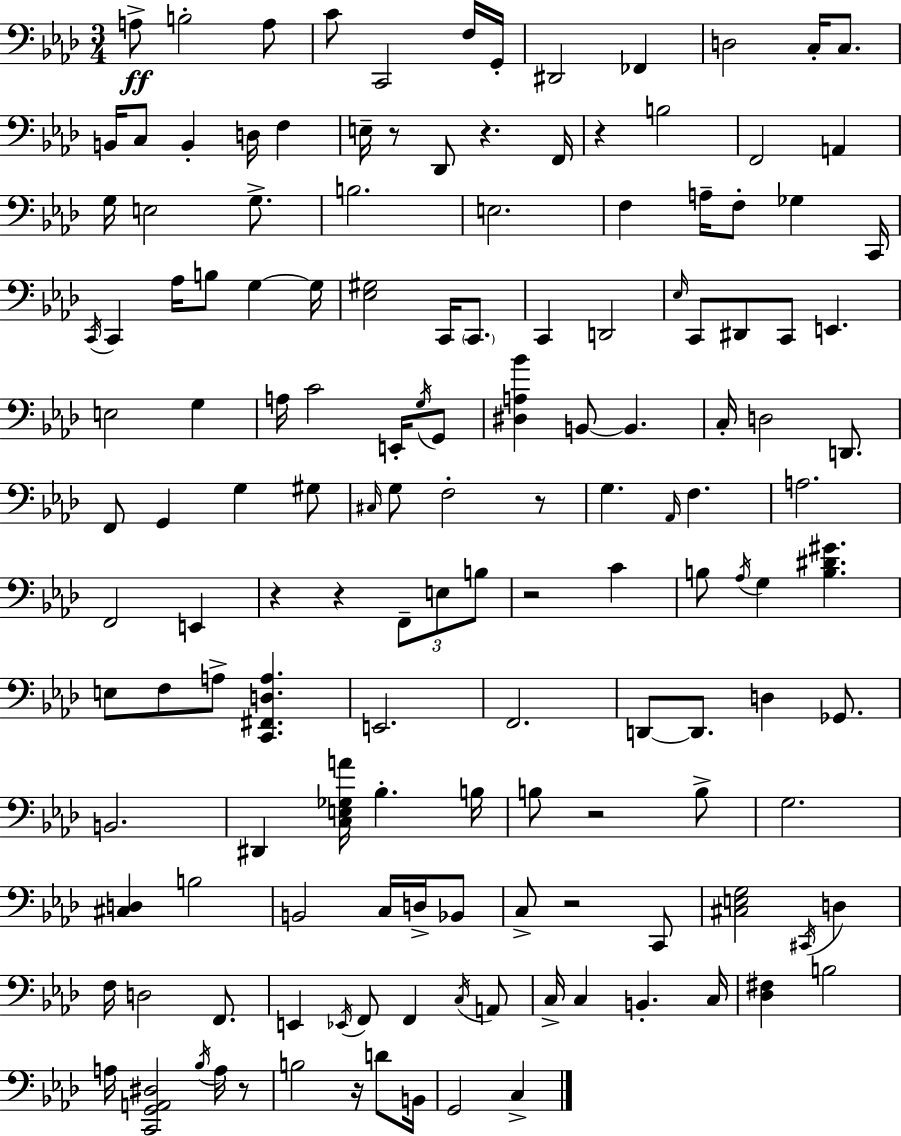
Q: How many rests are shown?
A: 11